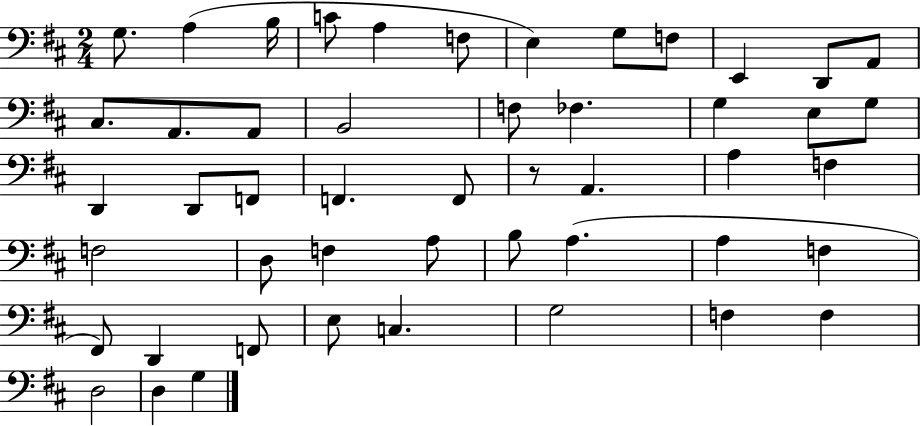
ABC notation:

X:1
T:
M:2/4
L:1/8
K:D clef=bass
G,3/2 (A,2 B,/2 | =C A,2 =F, | E,2) G, =F, | E,,2 D,, A,, |
C,3/2 A,,3/2 A,, | B,,4 | =F, _F,3 | G,2 E, G, |
D,,2 D,, =F,, | =F,,3 =F,, | z A,,3 | A,2 =F,2 |
=F,4 | D, =F,2 A, | B, (A,3 | A,2 =F,2 |
F,,) D,,2 =F,, | E, =C,3 | G,4 | =F,2 =F,2 |
D,4 | D,2 G,2 |]